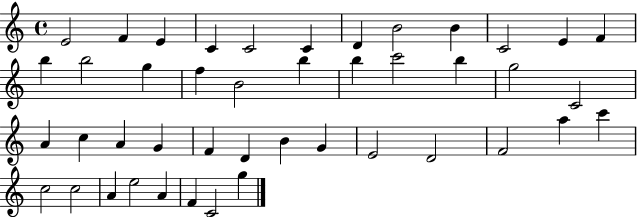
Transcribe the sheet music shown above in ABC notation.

X:1
T:
M:C
L:1/8
K:C
E4 F2 E2 | C2 C4 C2 | D2 B4 B2 | C4 E2 F2 |
b2 b4 g2 | f2 B4 b2 | b2 c'4 b2 | g4 C4 |
A2 c2 A2 G2 | F2 D2 B2 G2 | E4 D4 | F4 a2 c'2 |
c4 c4 | A2 e4 A2 | F2 C4 g2 |]